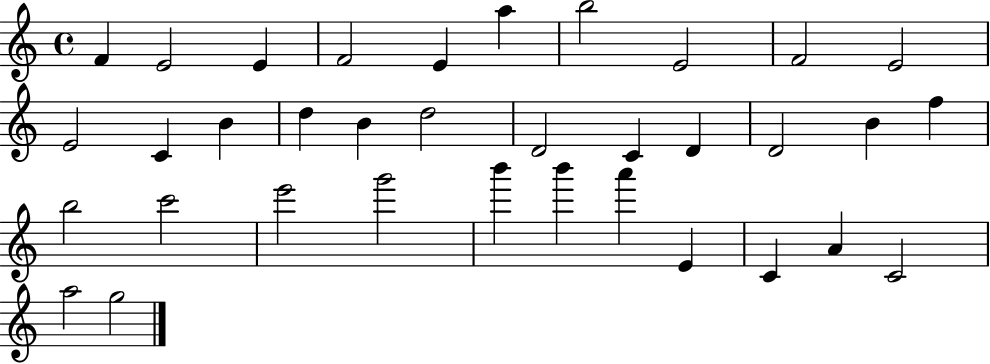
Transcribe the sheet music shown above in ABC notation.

X:1
T:
M:C
L:1/8
K:C
F2 E4 E2 | F4 E2 a2 | b4 E4 | F4 E4 |
E4 C2 B2 | d2 B2 d4 | D4 C2 D2 | D4 B2 f2 |
b4 c'4 | e'4 g'4 | b'2 b'2 a'2 E2 | C2 A2 C4 |
a4 g4 |]